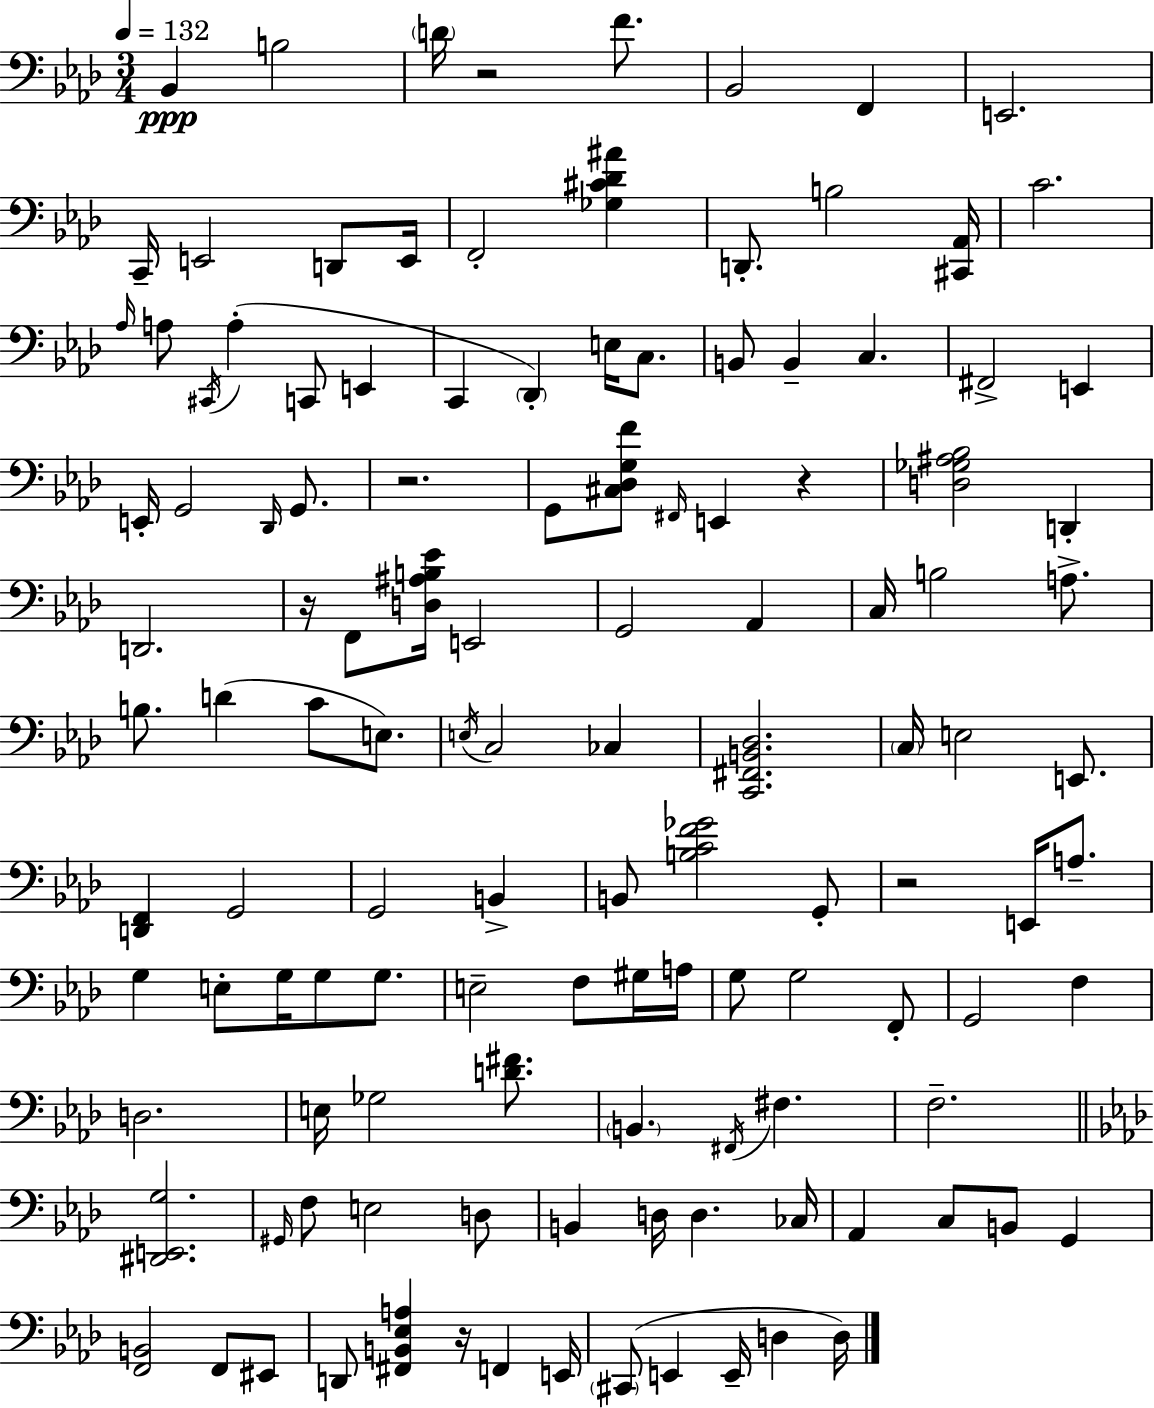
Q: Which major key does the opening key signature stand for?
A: Ab major